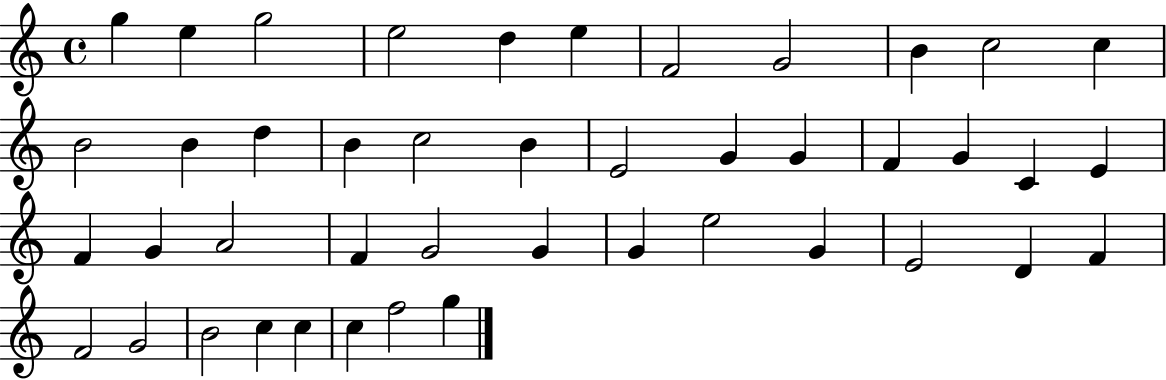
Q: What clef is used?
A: treble